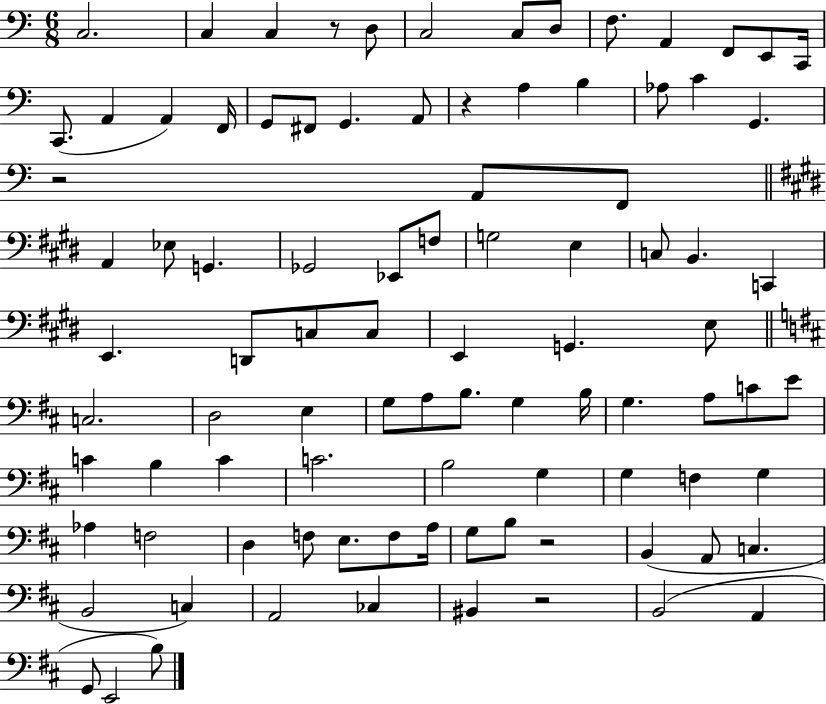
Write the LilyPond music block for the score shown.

{
  \clef bass
  \numericTimeSignature
  \time 6/8
  \key c \major
  c2. | c4 c4 r8 d8 | c2 c8 d8 | f8. a,4 f,8 e,8 c,16 | \break c,8.( a,4 a,4) f,16 | g,8 fis,8 g,4. a,8 | r4 a4 b4 | aes8 c'4 g,4. | \break r2 a,8 f,8 | \bar "||" \break \key e \major a,4 ees8 g,4. | ges,2 ees,8 f8 | g2 e4 | c8 b,4. c,4 | \break e,4. d,8 c8 c8 | e,4 g,4. e8 | \bar "||" \break \key d \major c2. | d2 e4 | g8 a8 b8. g4 b16 | g4. a8 c'8 e'8 | \break c'4 b4 c'4 | c'2. | b2 g4 | g4 f4 g4 | \break aes4 f2 | d4 f8 e8. f8 a16 | g8 b8 r2 | b,4( a,8 c4. | \break b,2 c4) | a,2 ces4 | bis,4 r2 | b,2( a,4 | \break g,8 e,2 b8) | \bar "|."
}